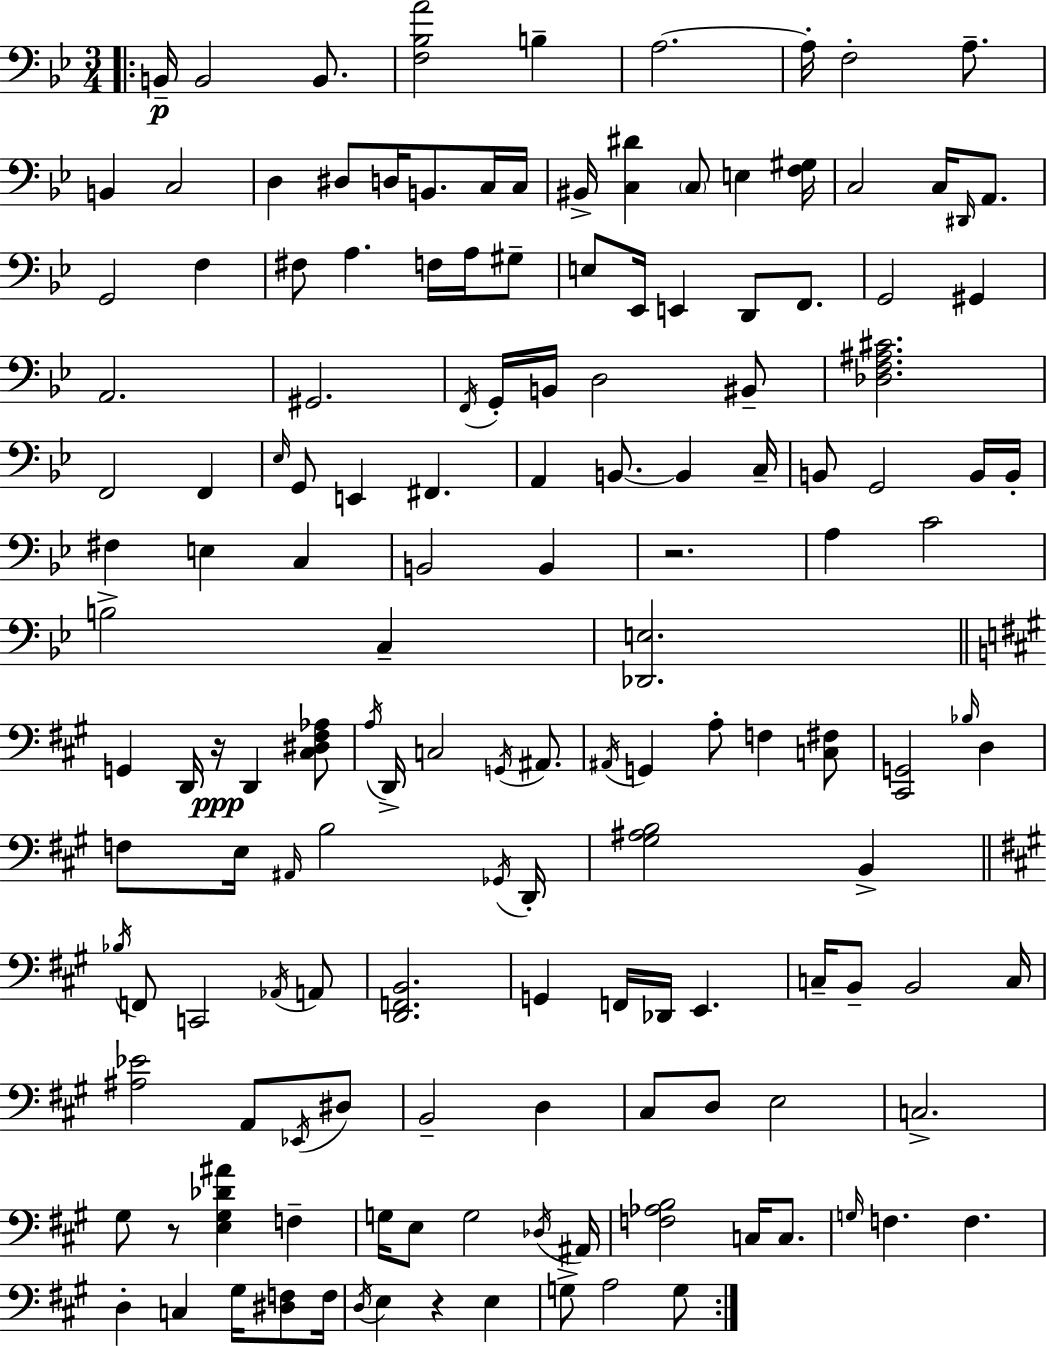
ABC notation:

X:1
T:
M:3/4
L:1/8
K:Gm clef=bass
|: !p!!tenuto!=B,,/2 =B,,4 =B,,3/2 | [F,B,A]4 !tenuto!=B,2 | A,6- | .A,/2 .F,4 !tenuto!A,3/2 |
=B,,2 C,4 | D,2 ^D, =D,/2 =B,,3/2 C,/2 C,/2 | !accent!^B,,/2 [C,^D]2 C, =E,2 [F,^G,]/2 | C,4 C,/2 {^D,,/2} A,,3/2 |
G,,4 F,2 | ^F, A,3 =F,/2 A,/2 !tenuto!^G, | =E, _E,,/2 =E,,2 D,, F,,3/2 | G,,4 ^G,,2 |
A,,6 | ^G,,6 | {/F,,/2} .G,,/2 =B,,/2 D,4 !tenuto!^B,, | [_D,F,^A,^C]6 |
F,,4 F,,2 | {E,/2} G,, =E,,2 ^F,,3 | A,,2 =B,,3/2- =B,,2 !tenuto!C,/2 | =B,, G,,4 =B,,/2 .=B,,/2 |
^F,2 =E,2 C,2 | =B,,4 =B,,2 | z6 | A,2 C4 |
!accent!=B,4 !tenuto!C,2 | [_D,,=E,]6 ||
K:A clef=bass
=G,,2 D,,/2 !ppp!z/2 D,,2 [C,^D,F,_A,] | {/A,/2} !accent!D,,/2 =C,4 {/=G,,/2} ^A,,3/2 | {/^A,,/2} =G,,2 .=A, =F,2 [=C,^F,] | [C,,=G,,]4 {_B,/2} D,2 |
=F, E,/2 {^A,,/2} B,4 {/_G,,/2} .D,,/2 | [G,^A,B,]4 !accent!B,,2 ||
K:A clef=bass
{/_B,/2} =F,, =C,,4 {/_A,,/2} =A,, | [D,,=F,,B,,]6 | =G,,2 =F,,/2 _D,,/2 E,,3 | !tenuto!=C,/2 !tenuto!B,, B,,4 =C,/2 |
[^A,_E]4 =A,, {/_E,,/2} ^D, | !tenuto!B,,4 D,2 | C, D, E,4 | !accent!=C,6 |
G, z [E,G,_D^A]2 !tenuto!=F,2 | =G,/2 E, =G,4 {/_D,/2} ^A,,/2 | [=F,_A,B,]4 =C,/2 =C,3/2 | {=G,/2} =F,3 =F,3 |
.D,2 =C,2 G,/2 [^D,=F,] =F,/2 | {/D,/2} E,2 z2 E,2 | !accent!=G, A,4 =G, :|